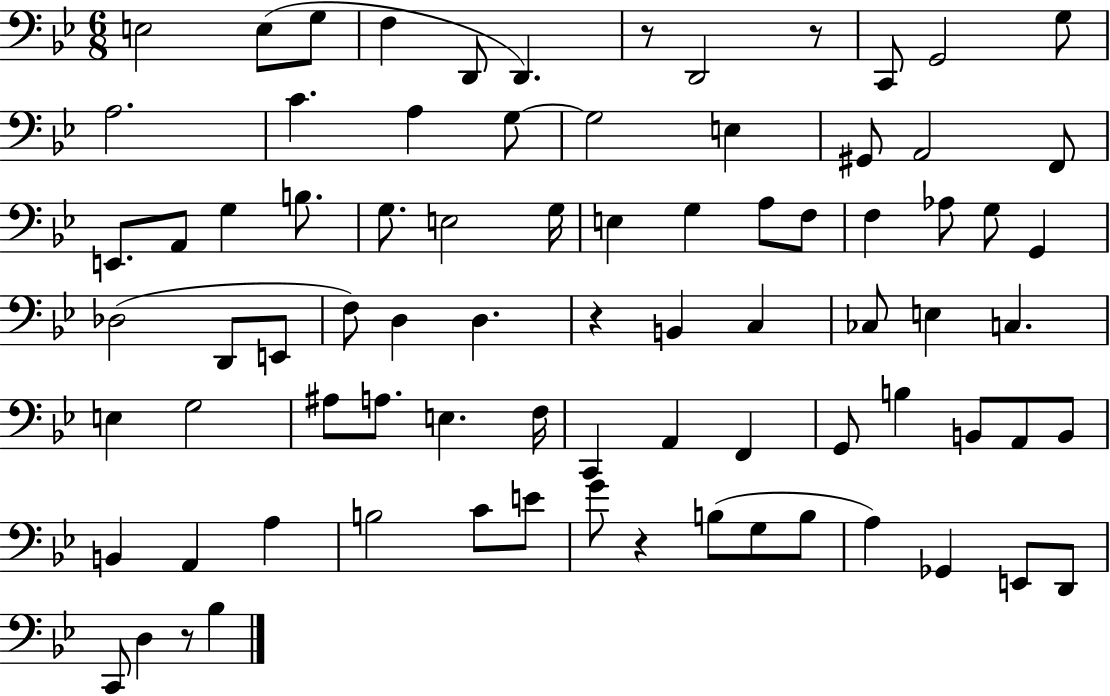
E3/h E3/e G3/e F3/q D2/e D2/q. R/e D2/h R/e C2/e G2/h G3/e A3/h. C4/q. A3/q G3/e G3/h E3/q G#2/e A2/h F2/e E2/e. A2/e G3/q B3/e. G3/e. E3/h G3/s E3/q G3/q A3/e F3/e F3/q Ab3/e G3/e G2/q Db3/h D2/e E2/e F3/e D3/q D3/q. R/q B2/q C3/q Cb3/e E3/q C3/q. E3/q G3/h A#3/e A3/e. E3/q. F3/s C2/q A2/q F2/q G2/e B3/q B2/e A2/e B2/e B2/q A2/q A3/q B3/h C4/e E4/e G4/e R/q B3/e G3/e B3/e A3/q Gb2/q E2/e D2/e C2/e D3/q R/e Bb3/q